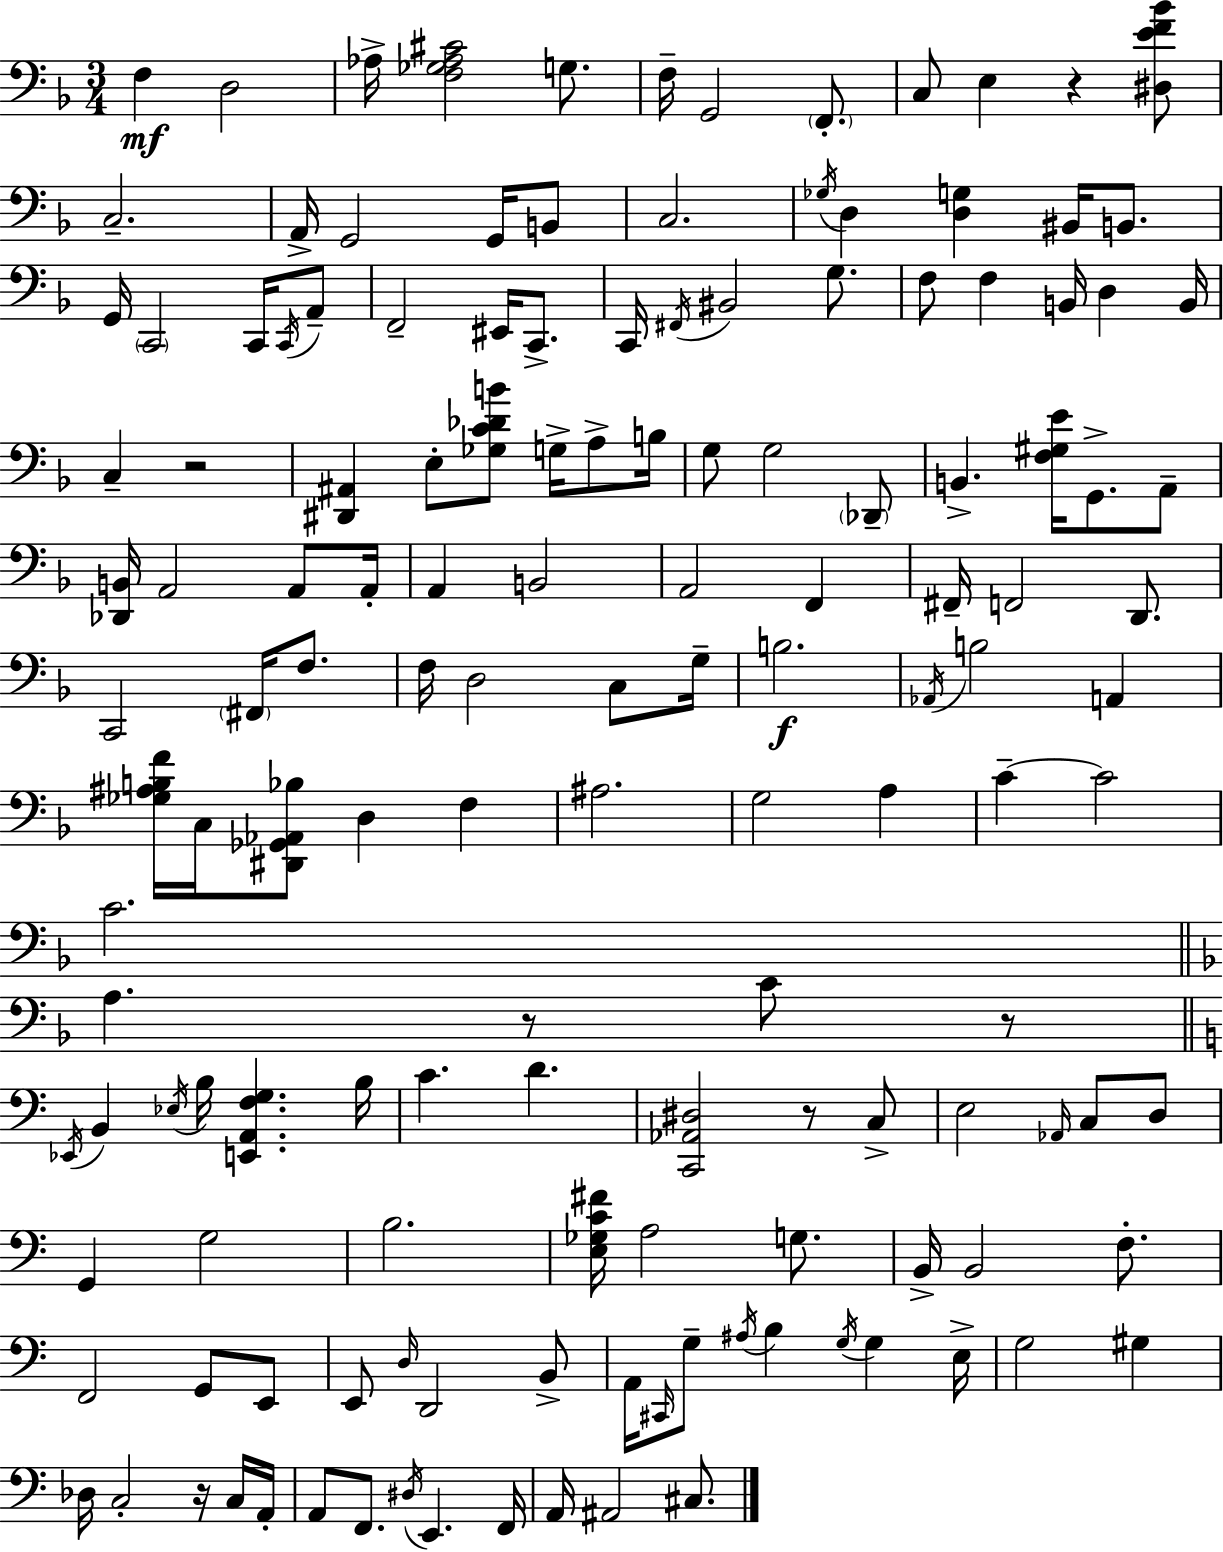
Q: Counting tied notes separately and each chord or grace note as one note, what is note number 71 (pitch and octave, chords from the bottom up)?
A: G3